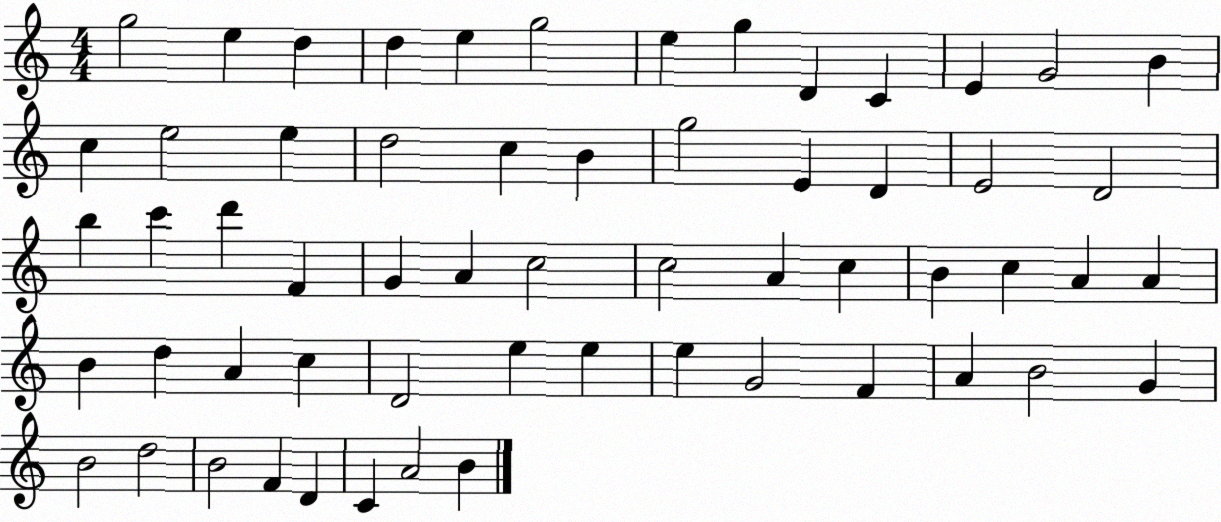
X:1
T:
M:4/4
L:1/8
K:C
g4 e2 d2 | d2 e2 g4 | e2 g2 D2 C2 | E2 G4 B2 |
c2 e4 e2 | d4 c2 B2 | g4 E2 D2 | E4 D4 |
b2 c'2 d'2 F2 | G2 A2 c4 | c4 A2 c2 | B2 c2 A2 A2 |
B2 d2 A2 c2 | D4 e2 e2 | e2 G4 F2 | A2 B4 G2 |
B4 d4 | B4 F2 D2 | C2 A4 B2 |]